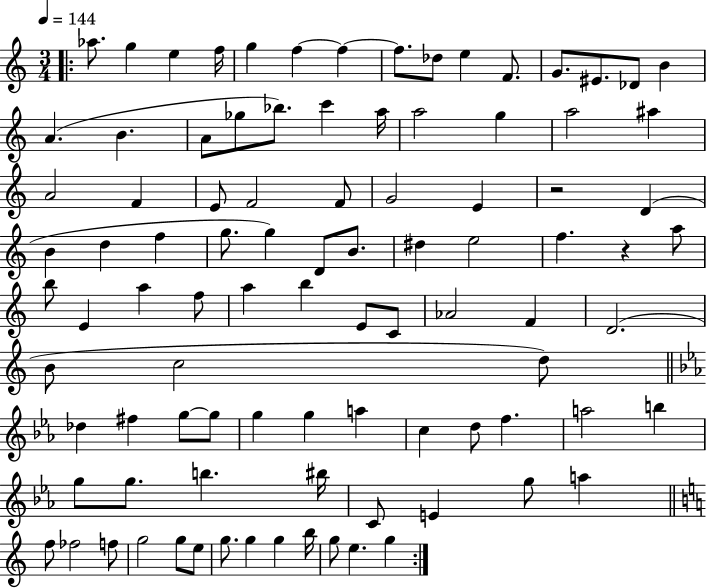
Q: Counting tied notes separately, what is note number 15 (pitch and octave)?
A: B4